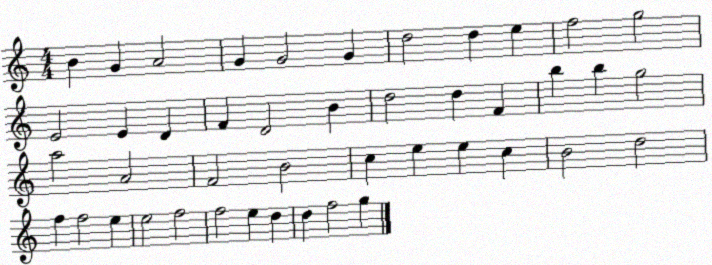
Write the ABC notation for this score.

X:1
T:
M:4/4
L:1/8
K:C
B2 G2 A4 | G2 G4 G2 | d4 d2 e2 | f4 g4 |
E4 E2 D2 | F2 D4 B2 | d4 d2 F2 | b2 b2 g4 |
a4 A4 | F4 B4 | c2 e2 e2 c2 | B4 d4 |
f2 f4 e2 | e4 f4 | f4 e2 d2 | d2 f4 g2 |]